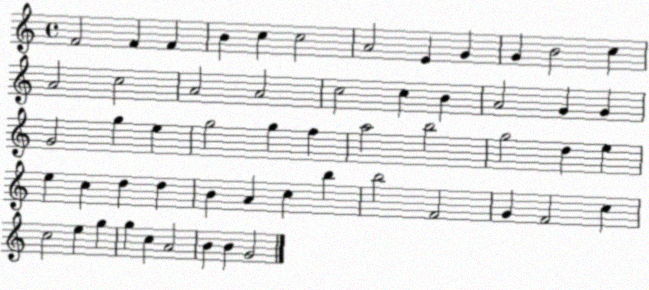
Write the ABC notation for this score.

X:1
T:
M:C
L:1/8
K:C
F4 F2 F2 | B2 c2 c4 | A4 E2 G2 | G2 B4 c2 |
A4 c4 | A4 A4 | c4 c2 B2 | A4 G2 G2 |
G4 g2 e2 | g4 g2 f2 | a4 b4 | g4 d2 e2 |
e2 c2 d2 d2 | B2 A2 c2 b2 | b4 F4 | G2 F4 c2 |
c4 e2 g2 | g2 c2 A4 | B2 B2 G4 |]